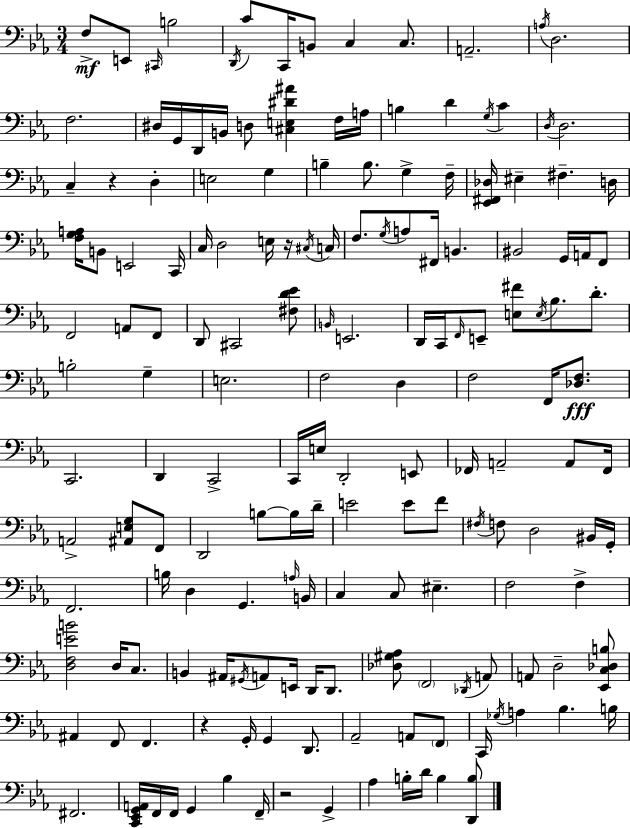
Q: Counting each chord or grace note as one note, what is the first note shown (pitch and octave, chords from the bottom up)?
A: F3